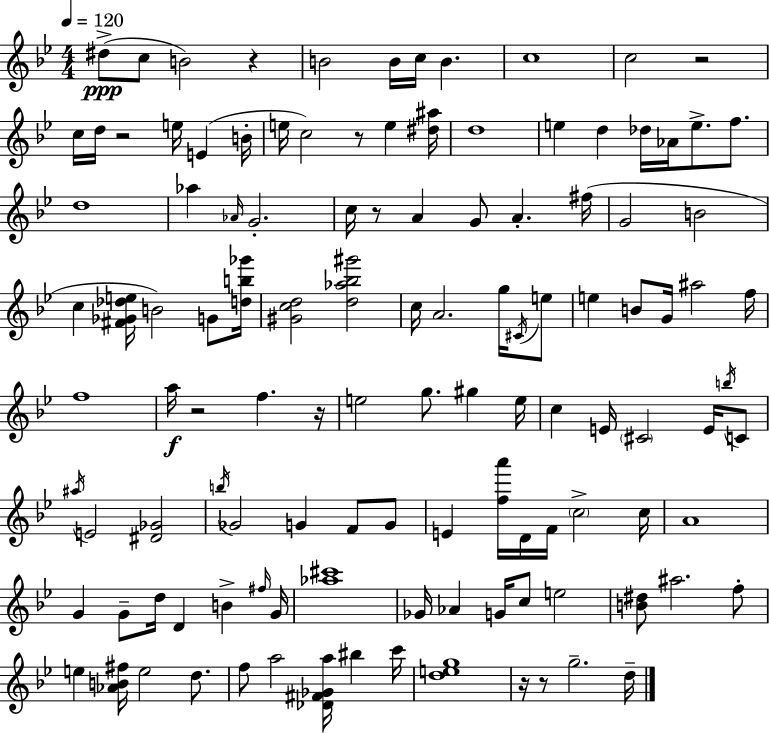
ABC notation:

X:1
T:
M:4/4
L:1/8
Q:1/4=120
K:Bb
(!ppp!!accent!^d c =B4) z2 | =B4 =B/2 c/2 =B3 | c8 | c4 z4 |
c/2 d/2 z4 =e/2 (=E2 .=B/2 | =e/2 c4) z =e2 [^d^a]/2 | d8 | =e2 d2 _d/2 _A/2 !accent!=e3/2 f3/2 |
d8 | _a2 {_A/2} .G6 | c/2 z A2 G .A3 (^f/2 | G4 =B4 |
c2 [^F_G_d=e]/2 =B4) =G [=d=b_g']/2 | [^Gcd]4 [d_ab^g']4 | c/2 A6 g/2 {/^C/2} =e | =e2 =B G/2 ^a4 f/2 |
f8 | !f!a/2 z4 f3 z/2 | =e4 g3/2 ^g2 =e/2 | c2 =E/2 ^C4 =E/2 {/=b/2} =C |
{/^a/2} =E4 [^D_G]4 | {/=b/2} _G4 =G2 F =G | =E2 [fa']/2 D/2 F/2 !accent!c4 c/2 | A8 |
G2 !tenuto!G d/2 D2 !accent!=B2 {^f/2} G/2 | [_a^c']8 | _G/2 _A2 =G/2 c =e4 | [=B^d] ^a6 .f |
=e2 [_A=B^f]/2 =e4 d3/2 | f a4 [_D^F_Ga]/2 ^b2 c'/2 | [d=eg]8 | z/2 z !tenuto!g6 !tenuto!d/2 |]